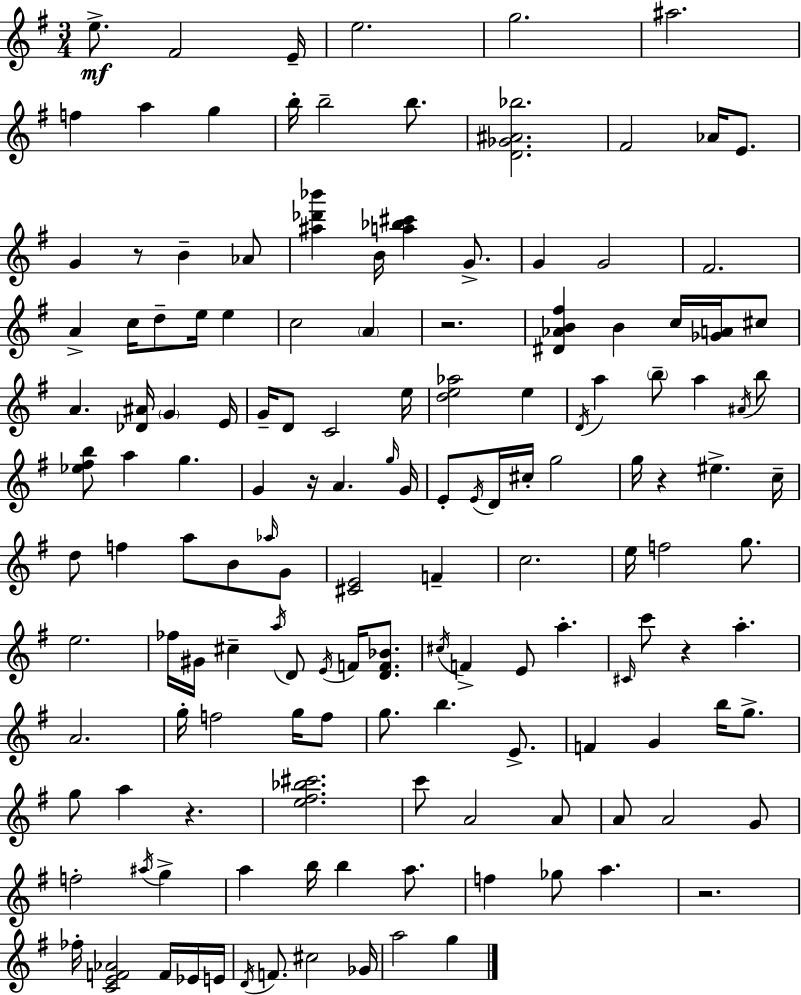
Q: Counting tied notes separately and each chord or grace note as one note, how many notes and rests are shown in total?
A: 146